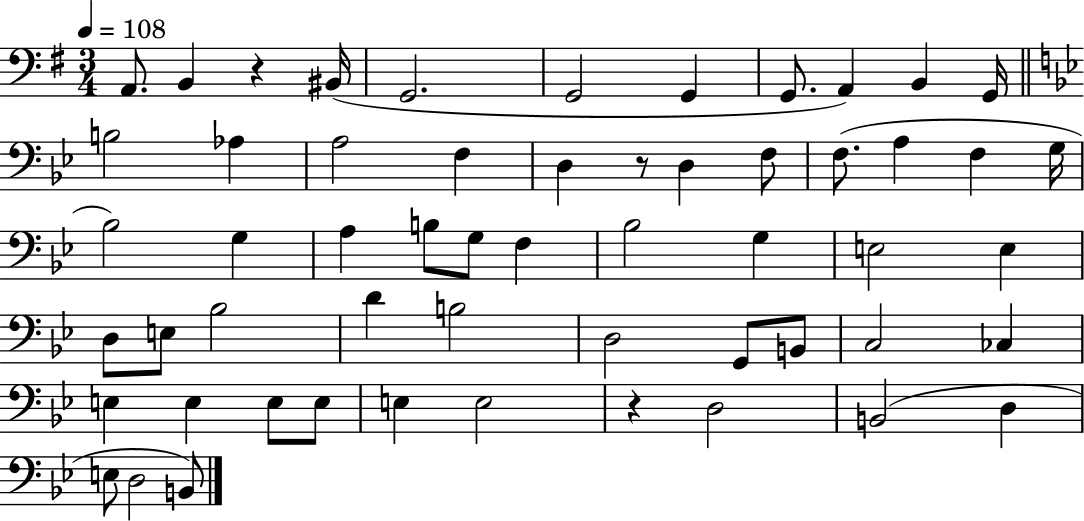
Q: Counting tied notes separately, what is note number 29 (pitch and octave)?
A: G3